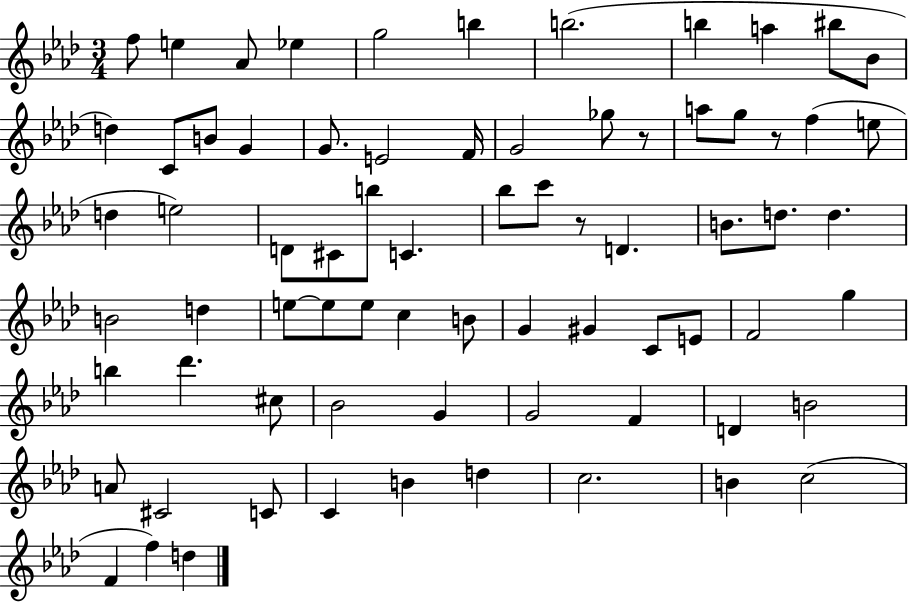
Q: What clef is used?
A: treble